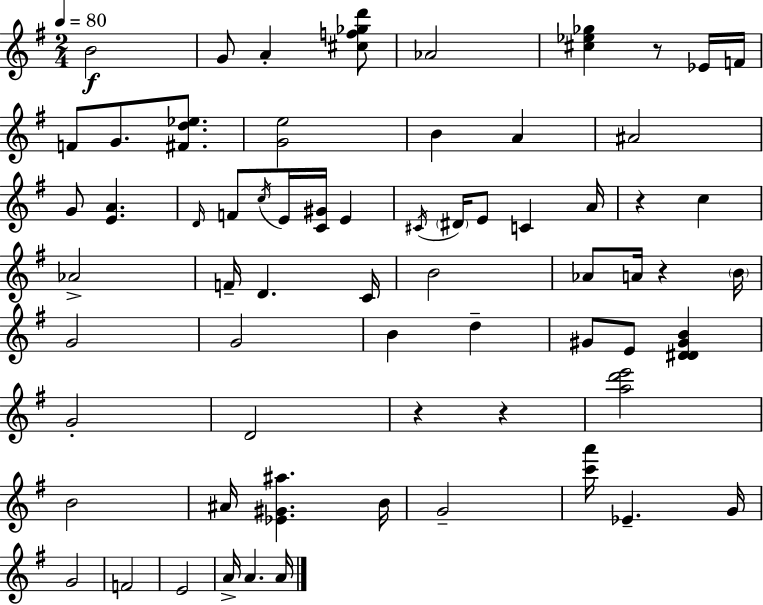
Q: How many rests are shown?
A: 5